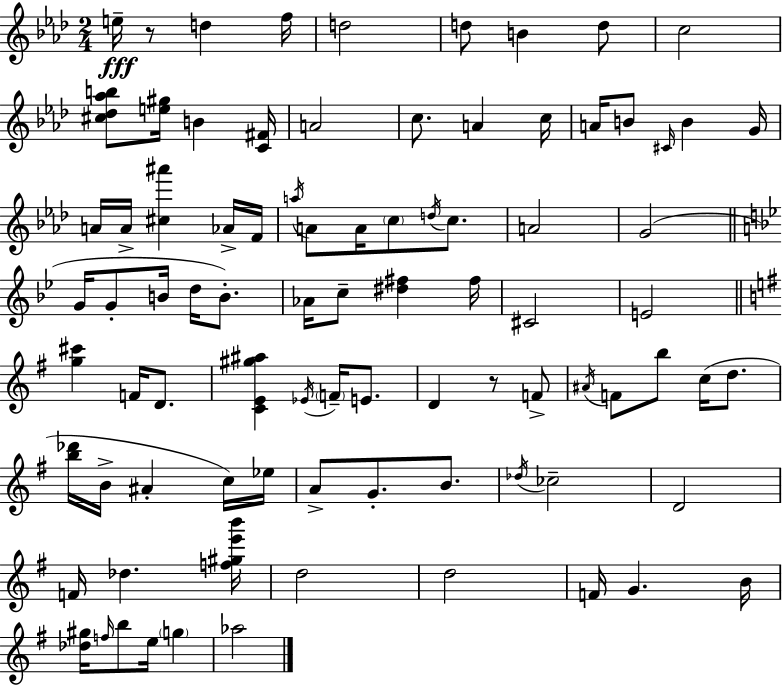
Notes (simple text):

E5/s R/e D5/q F5/s D5/h D5/e B4/q D5/e C5/h [C#5,Db5,Ab5,B5]/e [E5,G#5]/s B4/q [C4,F#4]/s A4/h C5/e. A4/q C5/s A4/s B4/e {C#4/s} B4/q G4/s A4/s A4/s [C#5,A#6]/q Ab4/s F4/s {A5/s} A4/e A4/s C5/e {D5/s} C5/e. A4/h G4/h G4/s G4/e B4/s D5/s B4/e. Ab4/s C5/e [D#5,F#5]/q F#5/s C#4/h E4/h [G5,C#6]/q F4/s D4/e. [C4,E4,G#5,A#5]/q {Eb4/s} F4/s E4/e. D4/q R/e F4/e {A#4/s} F4/e B5/e C5/s D5/e. [B5,Db6]/s B4/s A#4/q C5/s Eb5/s A4/e G4/e. B4/e. {Db5/s} Cb5/h D4/h F4/s Db5/q. [F5,G#5,E6,B6]/s D5/h D5/h F4/s G4/q. B4/s [Db5,G#5]/s {F5/s} B5/e E5/s G5/q Ab5/h